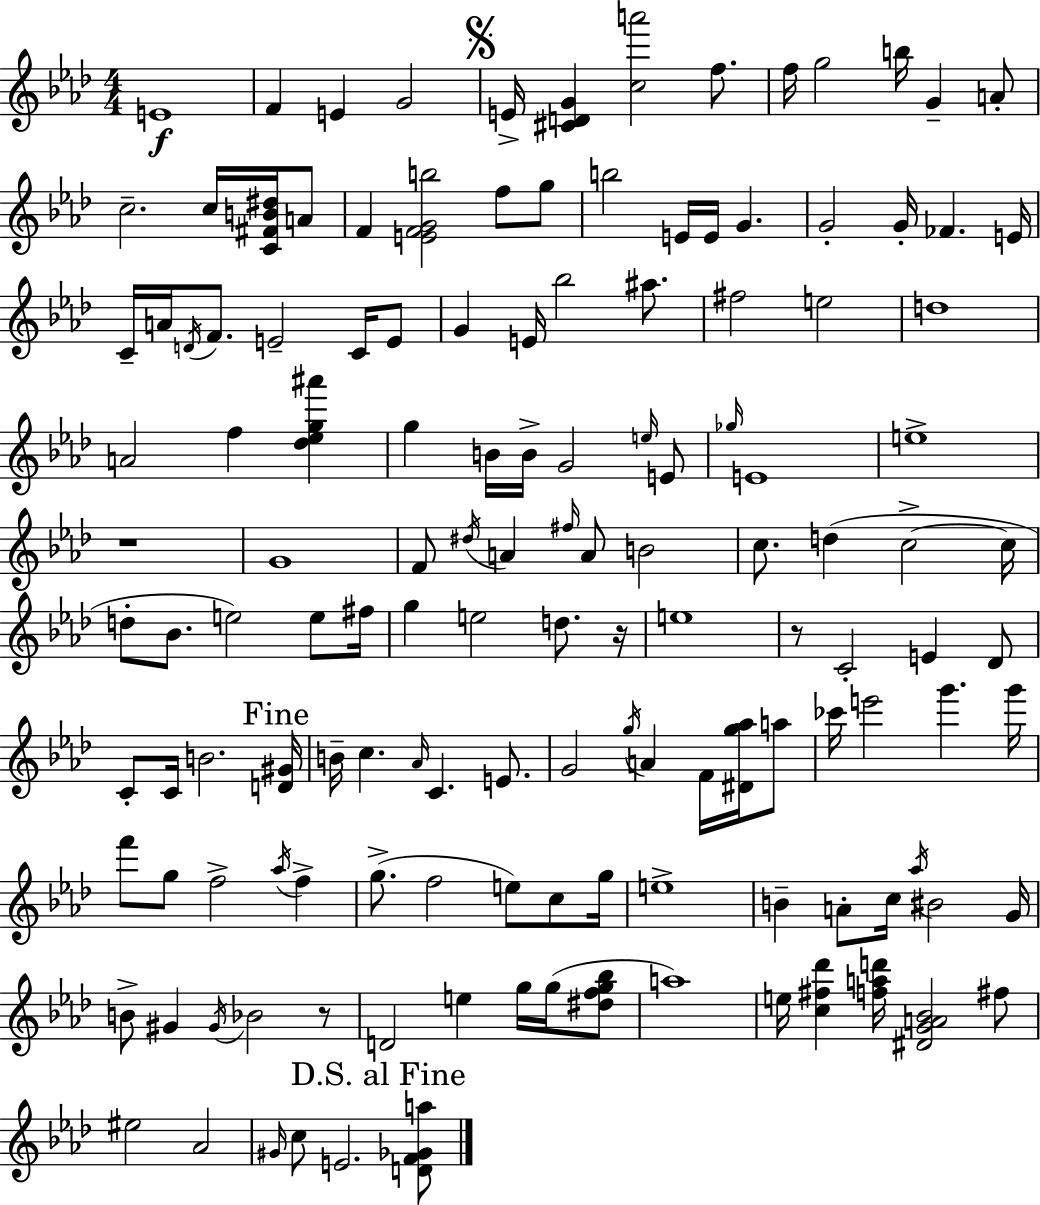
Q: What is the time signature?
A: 4/4